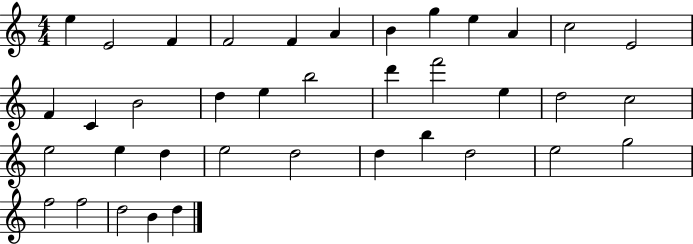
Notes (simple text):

E5/q E4/h F4/q F4/h F4/q A4/q B4/q G5/q E5/q A4/q C5/h E4/h F4/q C4/q B4/h D5/q E5/q B5/h D6/q F6/h E5/q D5/h C5/h E5/h E5/q D5/q E5/h D5/h D5/q B5/q D5/h E5/h G5/h F5/h F5/h D5/h B4/q D5/q